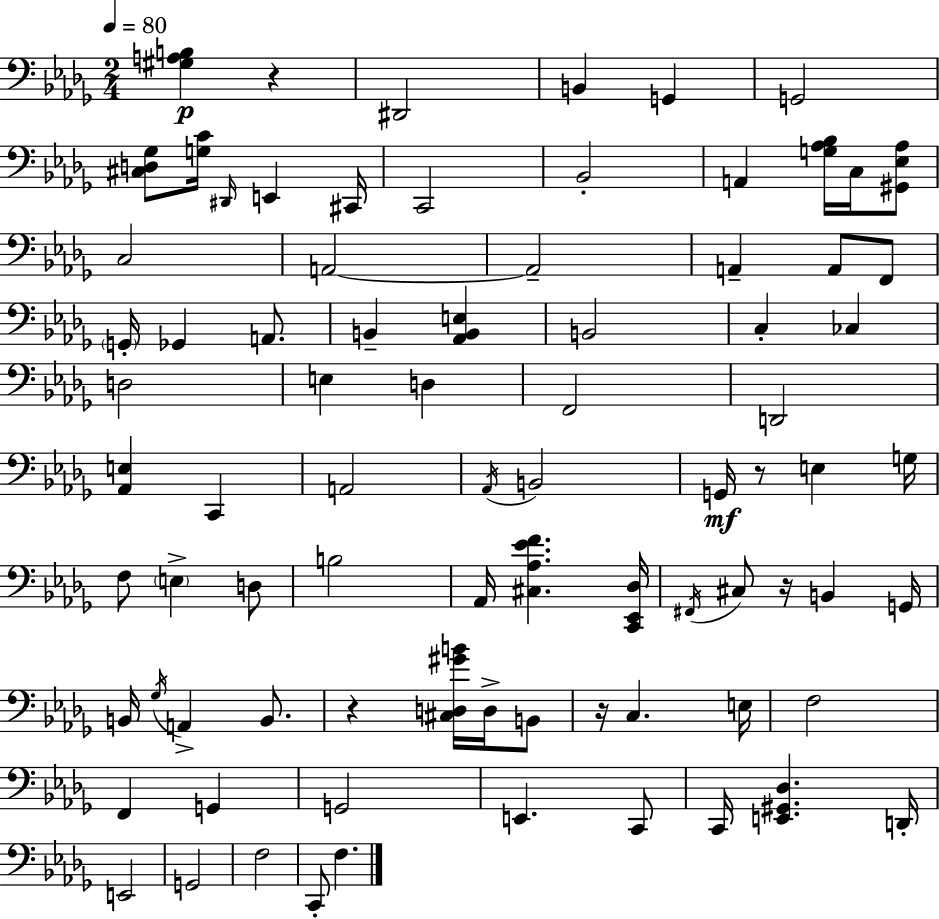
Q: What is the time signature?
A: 2/4